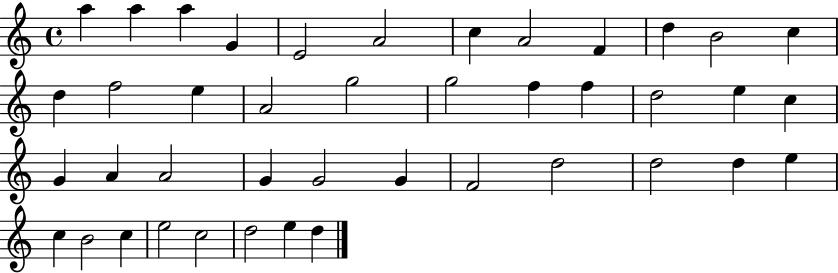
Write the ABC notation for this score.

X:1
T:
M:C
L:1/8
K:C
a2 a2 a2 G2 | E4 A4 | c2 A4 F2 | d2 B4 c2 |
d2 f4 e2 | A4 g4 | g4 f2 f2 | d4 e2 c2 |
G2 A2 A4 | G2 G4 G2 | F4 d4 | d4 d2 e2 |
c2 B4 c2 | e4 c4 | d4 e2 d2 |]